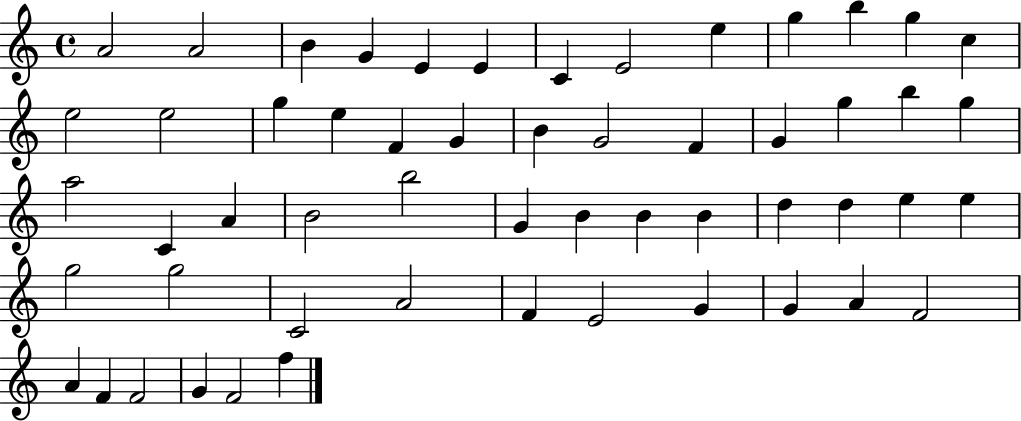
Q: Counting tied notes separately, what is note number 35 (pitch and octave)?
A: B4